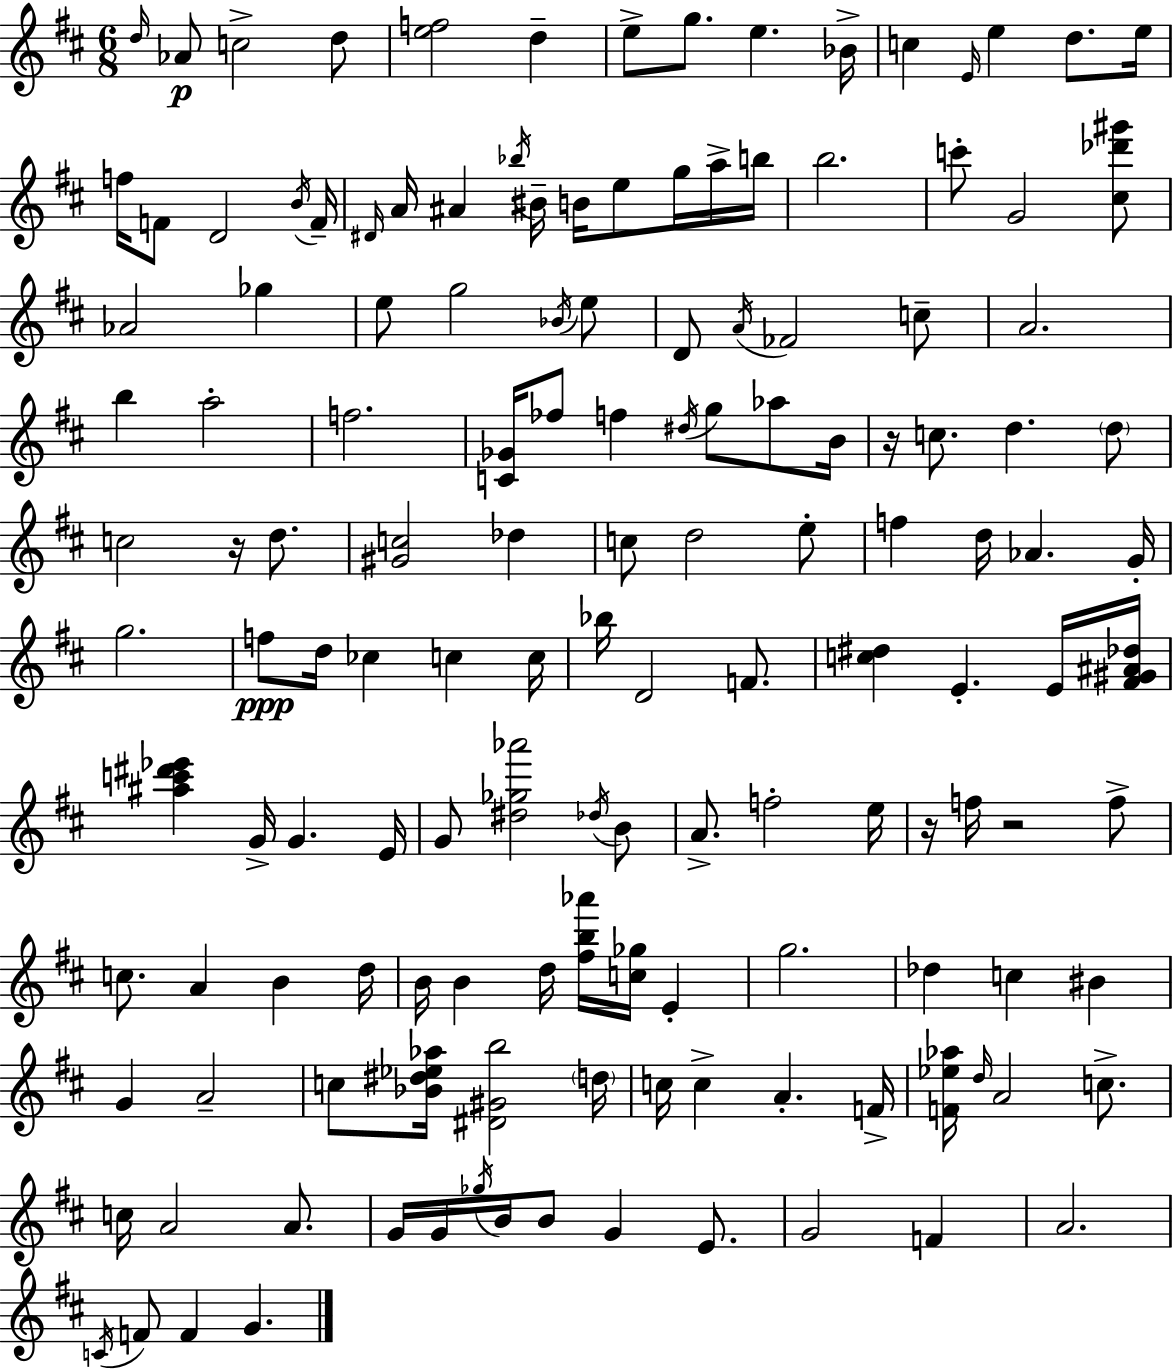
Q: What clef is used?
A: treble